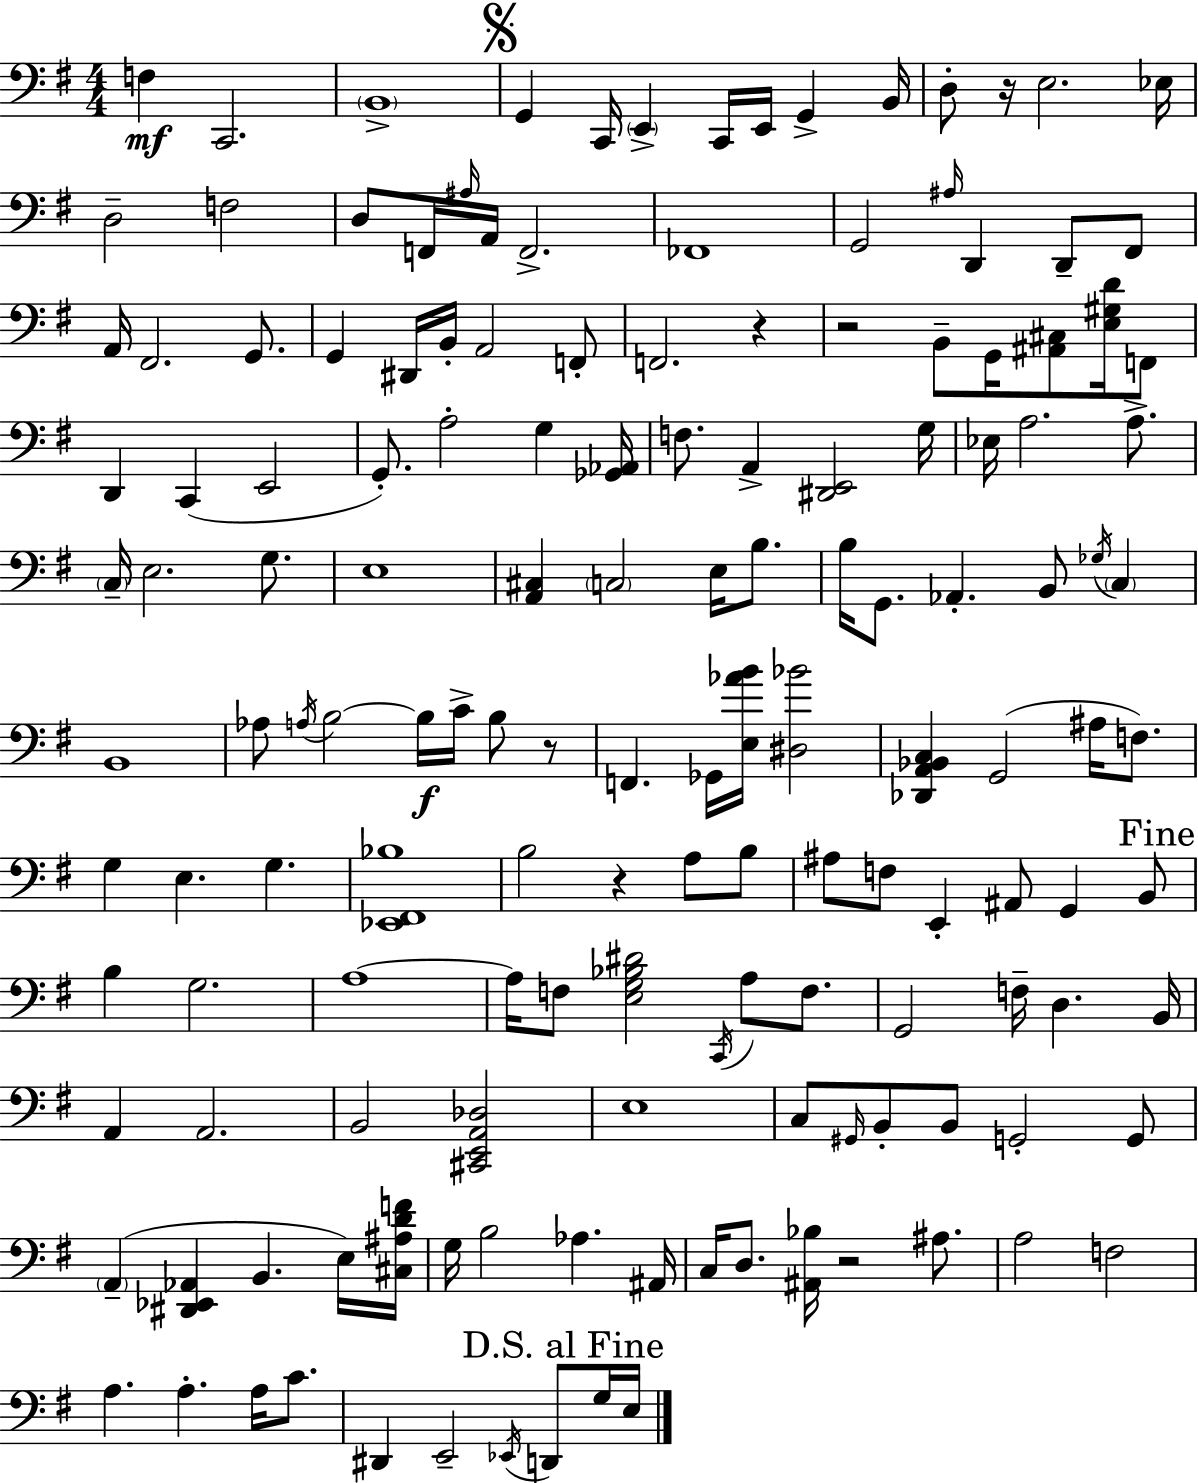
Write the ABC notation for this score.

X:1
T:
M:4/4
L:1/8
K:G clef=bass
!mf!=F,2 C,,6 | !accent!B,,8 !segno!| G,,2 C,,/2 !accent!E,,2 C,,/2 E,,/2 !accent!G,,2 B,,/2 | .D, z/2 E,6 _E,/2 |
!tenuto!D,4 =F,4 | D, =F,,/2 {^A,/2} =A,,/2 !accent!=F,,6 | _F,,8 | G,,4 {^A,/2} D,,2 !tenuto!D,, F,, |
A,,/2 F,,6 G,,3/2 | G,,2 ^D,,/2 .B,,/2 A,,4 .=F,, | =F,,6 z2 | z4 !tenuto!B,, G,,/2 [^A,,^C,] [E,^G,D]/2 =F,, |
D,,2 (C,,2 E,,4 | .G,,3/2) .A,4 G,2 [_G,,_A,,]/2 | =F,3/2 !accent!A,,2 [^D,,E,,]4 G,/2 | _E,/2 A,6 !accent!A,3/2 |
!tenuto!C,/2 E,6 G,3/2 | E,8 | [A,,^C,]2 =C,4 E,/2 B,3/2 | B,/2 G,,3/2 ._A,,3 B,, {/_G,/2} C,2 |
B,,8 | _A, {/=A,/2} B,4- !f!B,/2 !accent!C/2 B, z | =F,,3 _G,,/2 [E,_AB]/2 [^D,_B]4 | [_D,,A,,_B,,C,]2 (G,,4 ^A,/2 =F,3/2) |
G,2 E,3 G,3 | [_E,,F,,_B,]8 | B,4 z2 A, B, | ^A, =F, .E,,2 ^A,, G,,2 B,, "^Fine"|
B,2 G,6 | A,8- | A,/2 =F, [E,G,_B,^D]4 {/C,,/2} A, =F,3/2 | G,,4 !tenuto!=F,/2 D,3 B,,/2 |
A,,2 A,,6 | B,,4 [^C,,E,,A,,_D,]4 | E,8 | C, {^G,,/2} .B,, B,, .=G,,4 =G,, |
(!tenuto!A,,2 [^D,,_E,,_A,,]2 B,,3 =E,/2) [^C,^A,=D=F]/2 | G,/2 B,4 _A,3 ^A,,/2 | C,/2 D,3/2 [^A,,_B,]/2 z4 ^A,3/2 | A,4 =F,4 |
A,3 .A,3 A,/2 C3/2 | ^D,,2 !tenuto!E,,4 {/_E,,/2} =D,, G,/2 =E,/2 "^D.S. al Fine"|]